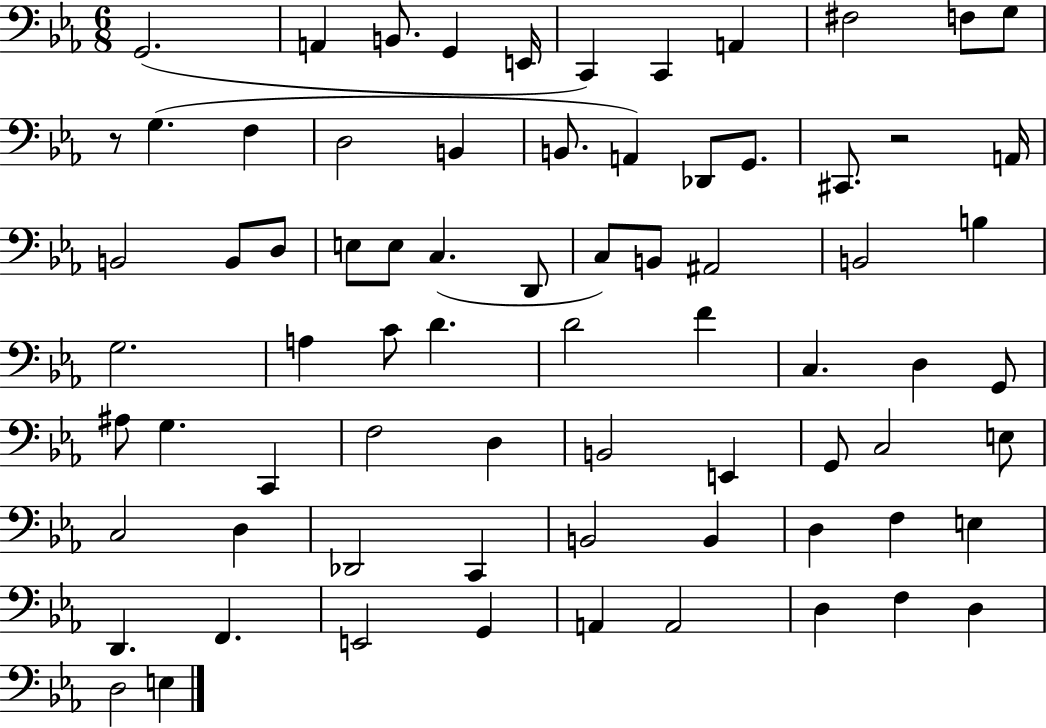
{
  \clef bass
  \numericTimeSignature
  \time 6/8
  \key ees \major
  g,2.( | a,4 b,8. g,4 e,16 | c,4) c,4 a,4 | fis2 f8 g8 | \break r8 g4.( f4 | d2 b,4 | b,8. a,4) des,8 g,8. | cis,8. r2 a,16 | \break b,2 b,8 d8 | e8 e8 c4.( d,8 | c8) b,8 ais,2 | b,2 b4 | \break g2. | a4 c'8 d'4. | d'2 f'4 | c4. d4 g,8 | \break ais8 g4. c,4 | f2 d4 | b,2 e,4 | g,8 c2 e8 | \break c2 d4 | des,2 c,4 | b,2 b,4 | d4 f4 e4 | \break d,4. f,4. | e,2 g,4 | a,4 a,2 | d4 f4 d4 | \break d2 e4 | \bar "|."
}